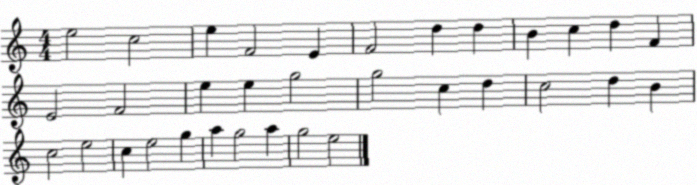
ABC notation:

X:1
T:
M:4/4
L:1/8
K:C
e4 c4 | e2 F4 E2 | F4 d2 d2 | B2 c2 d2 F2 |
E4 F4 | e2 e2 g4 | g4 c2 d2 | c4 d2 B2 |
c4 e4 | c2 e4 g2 | a2 g4 a2 | g4 e4 |]